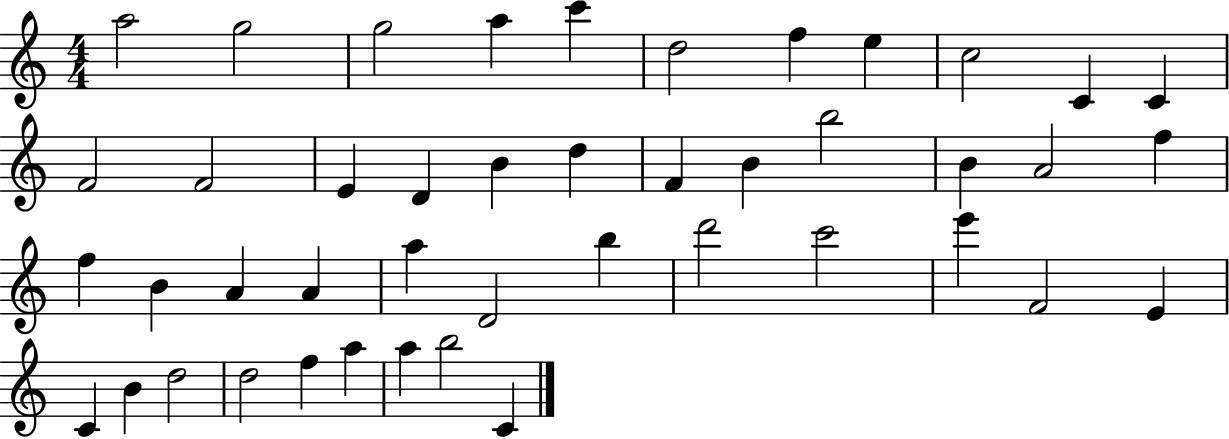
A5/h G5/h G5/h A5/q C6/q D5/h F5/q E5/q C5/h C4/q C4/q F4/h F4/h E4/q D4/q B4/q D5/q F4/q B4/q B5/h B4/q A4/h F5/q F5/q B4/q A4/q A4/q A5/q D4/h B5/q D6/h C6/h E6/q F4/h E4/q C4/q B4/q D5/h D5/h F5/q A5/q A5/q B5/h C4/q